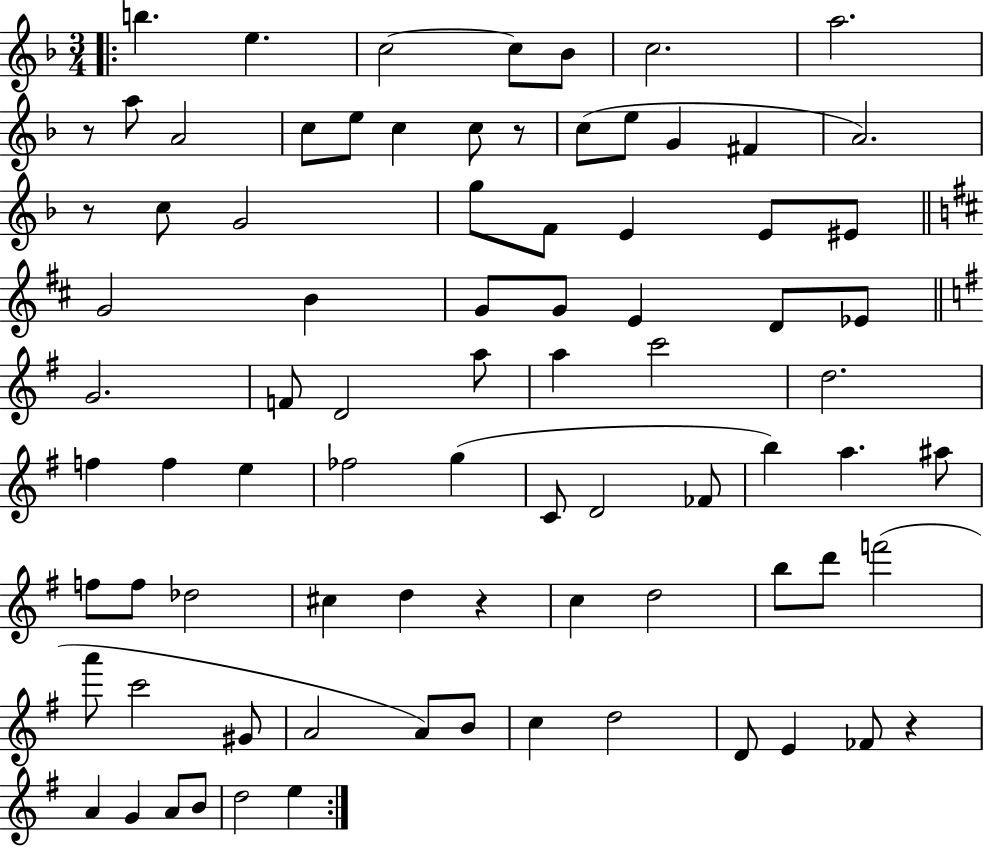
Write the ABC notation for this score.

X:1
T:
M:3/4
L:1/8
K:F
|: =b3 e3 | c4- c B | c6 | a6 |
z a A4 | c e c2 c z | (c e G2 ^F2 | A6) |
z c G4 | g F E2 E ^E ||
K:D
G4 B2 | G G E2 D _E ||
K:G
G6 | =F D4 a | a2 c'4 | d6 |
=f2 =f2 e2 | _f4 (g2 | C D4 _F | b2) a3 ^a |
=f =f _d4 | ^c2 d2 z2 | c2 d4 | b d' (=f'4 |
a' c'4 ^G | A4 A) B | c2 d4 | D E2 _F z2 |
A2 G2 A B | d4 e2 :|